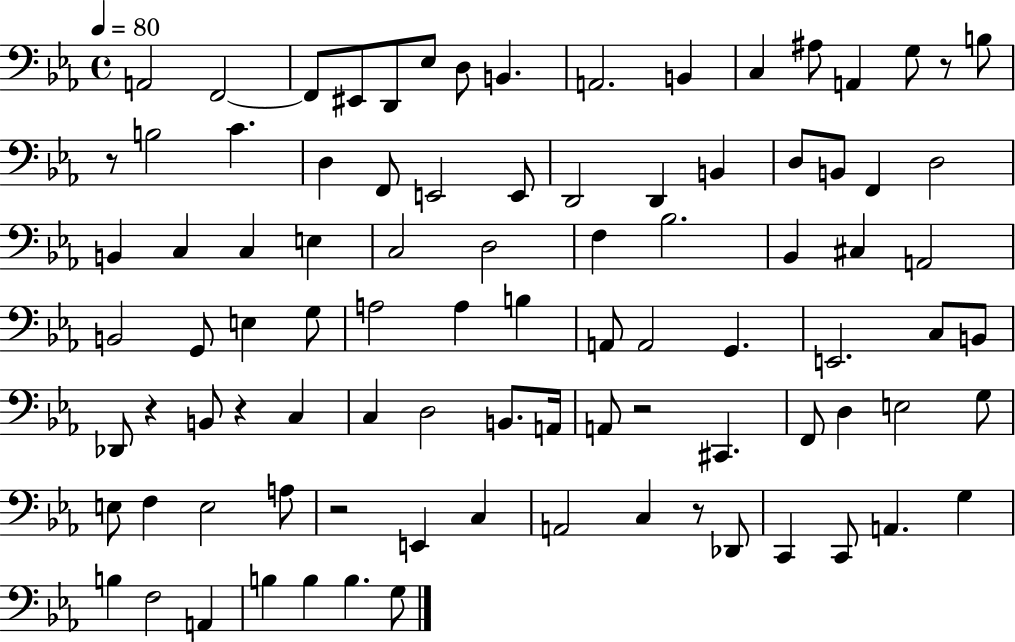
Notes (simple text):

A2/h F2/h F2/e E#2/e D2/e Eb3/e D3/e B2/q. A2/h. B2/q C3/q A#3/e A2/q G3/e R/e B3/e R/e B3/h C4/q. D3/q F2/e E2/h E2/e D2/h D2/q B2/q D3/e B2/e F2/q D3/h B2/q C3/q C3/q E3/q C3/h D3/h F3/q Bb3/h. Bb2/q C#3/q A2/h B2/h G2/e E3/q G3/e A3/h A3/q B3/q A2/e A2/h G2/q. E2/h. C3/e B2/e Db2/e R/q B2/e R/q C3/q C3/q D3/h B2/e. A2/s A2/e R/h C#2/q. F2/e D3/q E3/h G3/e E3/e F3/q E3/h A3/e R/h E2/q C3/q A2/h C3/q R/e Db2/e C2/q C2/e A2/q. G3/q B3/q F3/h A2/q B3/q B3/q B3/q. G3/e